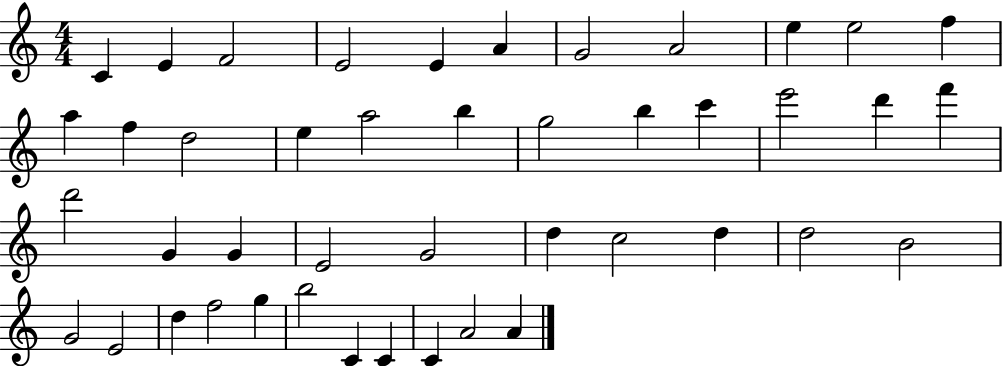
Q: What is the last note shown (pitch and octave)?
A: A4